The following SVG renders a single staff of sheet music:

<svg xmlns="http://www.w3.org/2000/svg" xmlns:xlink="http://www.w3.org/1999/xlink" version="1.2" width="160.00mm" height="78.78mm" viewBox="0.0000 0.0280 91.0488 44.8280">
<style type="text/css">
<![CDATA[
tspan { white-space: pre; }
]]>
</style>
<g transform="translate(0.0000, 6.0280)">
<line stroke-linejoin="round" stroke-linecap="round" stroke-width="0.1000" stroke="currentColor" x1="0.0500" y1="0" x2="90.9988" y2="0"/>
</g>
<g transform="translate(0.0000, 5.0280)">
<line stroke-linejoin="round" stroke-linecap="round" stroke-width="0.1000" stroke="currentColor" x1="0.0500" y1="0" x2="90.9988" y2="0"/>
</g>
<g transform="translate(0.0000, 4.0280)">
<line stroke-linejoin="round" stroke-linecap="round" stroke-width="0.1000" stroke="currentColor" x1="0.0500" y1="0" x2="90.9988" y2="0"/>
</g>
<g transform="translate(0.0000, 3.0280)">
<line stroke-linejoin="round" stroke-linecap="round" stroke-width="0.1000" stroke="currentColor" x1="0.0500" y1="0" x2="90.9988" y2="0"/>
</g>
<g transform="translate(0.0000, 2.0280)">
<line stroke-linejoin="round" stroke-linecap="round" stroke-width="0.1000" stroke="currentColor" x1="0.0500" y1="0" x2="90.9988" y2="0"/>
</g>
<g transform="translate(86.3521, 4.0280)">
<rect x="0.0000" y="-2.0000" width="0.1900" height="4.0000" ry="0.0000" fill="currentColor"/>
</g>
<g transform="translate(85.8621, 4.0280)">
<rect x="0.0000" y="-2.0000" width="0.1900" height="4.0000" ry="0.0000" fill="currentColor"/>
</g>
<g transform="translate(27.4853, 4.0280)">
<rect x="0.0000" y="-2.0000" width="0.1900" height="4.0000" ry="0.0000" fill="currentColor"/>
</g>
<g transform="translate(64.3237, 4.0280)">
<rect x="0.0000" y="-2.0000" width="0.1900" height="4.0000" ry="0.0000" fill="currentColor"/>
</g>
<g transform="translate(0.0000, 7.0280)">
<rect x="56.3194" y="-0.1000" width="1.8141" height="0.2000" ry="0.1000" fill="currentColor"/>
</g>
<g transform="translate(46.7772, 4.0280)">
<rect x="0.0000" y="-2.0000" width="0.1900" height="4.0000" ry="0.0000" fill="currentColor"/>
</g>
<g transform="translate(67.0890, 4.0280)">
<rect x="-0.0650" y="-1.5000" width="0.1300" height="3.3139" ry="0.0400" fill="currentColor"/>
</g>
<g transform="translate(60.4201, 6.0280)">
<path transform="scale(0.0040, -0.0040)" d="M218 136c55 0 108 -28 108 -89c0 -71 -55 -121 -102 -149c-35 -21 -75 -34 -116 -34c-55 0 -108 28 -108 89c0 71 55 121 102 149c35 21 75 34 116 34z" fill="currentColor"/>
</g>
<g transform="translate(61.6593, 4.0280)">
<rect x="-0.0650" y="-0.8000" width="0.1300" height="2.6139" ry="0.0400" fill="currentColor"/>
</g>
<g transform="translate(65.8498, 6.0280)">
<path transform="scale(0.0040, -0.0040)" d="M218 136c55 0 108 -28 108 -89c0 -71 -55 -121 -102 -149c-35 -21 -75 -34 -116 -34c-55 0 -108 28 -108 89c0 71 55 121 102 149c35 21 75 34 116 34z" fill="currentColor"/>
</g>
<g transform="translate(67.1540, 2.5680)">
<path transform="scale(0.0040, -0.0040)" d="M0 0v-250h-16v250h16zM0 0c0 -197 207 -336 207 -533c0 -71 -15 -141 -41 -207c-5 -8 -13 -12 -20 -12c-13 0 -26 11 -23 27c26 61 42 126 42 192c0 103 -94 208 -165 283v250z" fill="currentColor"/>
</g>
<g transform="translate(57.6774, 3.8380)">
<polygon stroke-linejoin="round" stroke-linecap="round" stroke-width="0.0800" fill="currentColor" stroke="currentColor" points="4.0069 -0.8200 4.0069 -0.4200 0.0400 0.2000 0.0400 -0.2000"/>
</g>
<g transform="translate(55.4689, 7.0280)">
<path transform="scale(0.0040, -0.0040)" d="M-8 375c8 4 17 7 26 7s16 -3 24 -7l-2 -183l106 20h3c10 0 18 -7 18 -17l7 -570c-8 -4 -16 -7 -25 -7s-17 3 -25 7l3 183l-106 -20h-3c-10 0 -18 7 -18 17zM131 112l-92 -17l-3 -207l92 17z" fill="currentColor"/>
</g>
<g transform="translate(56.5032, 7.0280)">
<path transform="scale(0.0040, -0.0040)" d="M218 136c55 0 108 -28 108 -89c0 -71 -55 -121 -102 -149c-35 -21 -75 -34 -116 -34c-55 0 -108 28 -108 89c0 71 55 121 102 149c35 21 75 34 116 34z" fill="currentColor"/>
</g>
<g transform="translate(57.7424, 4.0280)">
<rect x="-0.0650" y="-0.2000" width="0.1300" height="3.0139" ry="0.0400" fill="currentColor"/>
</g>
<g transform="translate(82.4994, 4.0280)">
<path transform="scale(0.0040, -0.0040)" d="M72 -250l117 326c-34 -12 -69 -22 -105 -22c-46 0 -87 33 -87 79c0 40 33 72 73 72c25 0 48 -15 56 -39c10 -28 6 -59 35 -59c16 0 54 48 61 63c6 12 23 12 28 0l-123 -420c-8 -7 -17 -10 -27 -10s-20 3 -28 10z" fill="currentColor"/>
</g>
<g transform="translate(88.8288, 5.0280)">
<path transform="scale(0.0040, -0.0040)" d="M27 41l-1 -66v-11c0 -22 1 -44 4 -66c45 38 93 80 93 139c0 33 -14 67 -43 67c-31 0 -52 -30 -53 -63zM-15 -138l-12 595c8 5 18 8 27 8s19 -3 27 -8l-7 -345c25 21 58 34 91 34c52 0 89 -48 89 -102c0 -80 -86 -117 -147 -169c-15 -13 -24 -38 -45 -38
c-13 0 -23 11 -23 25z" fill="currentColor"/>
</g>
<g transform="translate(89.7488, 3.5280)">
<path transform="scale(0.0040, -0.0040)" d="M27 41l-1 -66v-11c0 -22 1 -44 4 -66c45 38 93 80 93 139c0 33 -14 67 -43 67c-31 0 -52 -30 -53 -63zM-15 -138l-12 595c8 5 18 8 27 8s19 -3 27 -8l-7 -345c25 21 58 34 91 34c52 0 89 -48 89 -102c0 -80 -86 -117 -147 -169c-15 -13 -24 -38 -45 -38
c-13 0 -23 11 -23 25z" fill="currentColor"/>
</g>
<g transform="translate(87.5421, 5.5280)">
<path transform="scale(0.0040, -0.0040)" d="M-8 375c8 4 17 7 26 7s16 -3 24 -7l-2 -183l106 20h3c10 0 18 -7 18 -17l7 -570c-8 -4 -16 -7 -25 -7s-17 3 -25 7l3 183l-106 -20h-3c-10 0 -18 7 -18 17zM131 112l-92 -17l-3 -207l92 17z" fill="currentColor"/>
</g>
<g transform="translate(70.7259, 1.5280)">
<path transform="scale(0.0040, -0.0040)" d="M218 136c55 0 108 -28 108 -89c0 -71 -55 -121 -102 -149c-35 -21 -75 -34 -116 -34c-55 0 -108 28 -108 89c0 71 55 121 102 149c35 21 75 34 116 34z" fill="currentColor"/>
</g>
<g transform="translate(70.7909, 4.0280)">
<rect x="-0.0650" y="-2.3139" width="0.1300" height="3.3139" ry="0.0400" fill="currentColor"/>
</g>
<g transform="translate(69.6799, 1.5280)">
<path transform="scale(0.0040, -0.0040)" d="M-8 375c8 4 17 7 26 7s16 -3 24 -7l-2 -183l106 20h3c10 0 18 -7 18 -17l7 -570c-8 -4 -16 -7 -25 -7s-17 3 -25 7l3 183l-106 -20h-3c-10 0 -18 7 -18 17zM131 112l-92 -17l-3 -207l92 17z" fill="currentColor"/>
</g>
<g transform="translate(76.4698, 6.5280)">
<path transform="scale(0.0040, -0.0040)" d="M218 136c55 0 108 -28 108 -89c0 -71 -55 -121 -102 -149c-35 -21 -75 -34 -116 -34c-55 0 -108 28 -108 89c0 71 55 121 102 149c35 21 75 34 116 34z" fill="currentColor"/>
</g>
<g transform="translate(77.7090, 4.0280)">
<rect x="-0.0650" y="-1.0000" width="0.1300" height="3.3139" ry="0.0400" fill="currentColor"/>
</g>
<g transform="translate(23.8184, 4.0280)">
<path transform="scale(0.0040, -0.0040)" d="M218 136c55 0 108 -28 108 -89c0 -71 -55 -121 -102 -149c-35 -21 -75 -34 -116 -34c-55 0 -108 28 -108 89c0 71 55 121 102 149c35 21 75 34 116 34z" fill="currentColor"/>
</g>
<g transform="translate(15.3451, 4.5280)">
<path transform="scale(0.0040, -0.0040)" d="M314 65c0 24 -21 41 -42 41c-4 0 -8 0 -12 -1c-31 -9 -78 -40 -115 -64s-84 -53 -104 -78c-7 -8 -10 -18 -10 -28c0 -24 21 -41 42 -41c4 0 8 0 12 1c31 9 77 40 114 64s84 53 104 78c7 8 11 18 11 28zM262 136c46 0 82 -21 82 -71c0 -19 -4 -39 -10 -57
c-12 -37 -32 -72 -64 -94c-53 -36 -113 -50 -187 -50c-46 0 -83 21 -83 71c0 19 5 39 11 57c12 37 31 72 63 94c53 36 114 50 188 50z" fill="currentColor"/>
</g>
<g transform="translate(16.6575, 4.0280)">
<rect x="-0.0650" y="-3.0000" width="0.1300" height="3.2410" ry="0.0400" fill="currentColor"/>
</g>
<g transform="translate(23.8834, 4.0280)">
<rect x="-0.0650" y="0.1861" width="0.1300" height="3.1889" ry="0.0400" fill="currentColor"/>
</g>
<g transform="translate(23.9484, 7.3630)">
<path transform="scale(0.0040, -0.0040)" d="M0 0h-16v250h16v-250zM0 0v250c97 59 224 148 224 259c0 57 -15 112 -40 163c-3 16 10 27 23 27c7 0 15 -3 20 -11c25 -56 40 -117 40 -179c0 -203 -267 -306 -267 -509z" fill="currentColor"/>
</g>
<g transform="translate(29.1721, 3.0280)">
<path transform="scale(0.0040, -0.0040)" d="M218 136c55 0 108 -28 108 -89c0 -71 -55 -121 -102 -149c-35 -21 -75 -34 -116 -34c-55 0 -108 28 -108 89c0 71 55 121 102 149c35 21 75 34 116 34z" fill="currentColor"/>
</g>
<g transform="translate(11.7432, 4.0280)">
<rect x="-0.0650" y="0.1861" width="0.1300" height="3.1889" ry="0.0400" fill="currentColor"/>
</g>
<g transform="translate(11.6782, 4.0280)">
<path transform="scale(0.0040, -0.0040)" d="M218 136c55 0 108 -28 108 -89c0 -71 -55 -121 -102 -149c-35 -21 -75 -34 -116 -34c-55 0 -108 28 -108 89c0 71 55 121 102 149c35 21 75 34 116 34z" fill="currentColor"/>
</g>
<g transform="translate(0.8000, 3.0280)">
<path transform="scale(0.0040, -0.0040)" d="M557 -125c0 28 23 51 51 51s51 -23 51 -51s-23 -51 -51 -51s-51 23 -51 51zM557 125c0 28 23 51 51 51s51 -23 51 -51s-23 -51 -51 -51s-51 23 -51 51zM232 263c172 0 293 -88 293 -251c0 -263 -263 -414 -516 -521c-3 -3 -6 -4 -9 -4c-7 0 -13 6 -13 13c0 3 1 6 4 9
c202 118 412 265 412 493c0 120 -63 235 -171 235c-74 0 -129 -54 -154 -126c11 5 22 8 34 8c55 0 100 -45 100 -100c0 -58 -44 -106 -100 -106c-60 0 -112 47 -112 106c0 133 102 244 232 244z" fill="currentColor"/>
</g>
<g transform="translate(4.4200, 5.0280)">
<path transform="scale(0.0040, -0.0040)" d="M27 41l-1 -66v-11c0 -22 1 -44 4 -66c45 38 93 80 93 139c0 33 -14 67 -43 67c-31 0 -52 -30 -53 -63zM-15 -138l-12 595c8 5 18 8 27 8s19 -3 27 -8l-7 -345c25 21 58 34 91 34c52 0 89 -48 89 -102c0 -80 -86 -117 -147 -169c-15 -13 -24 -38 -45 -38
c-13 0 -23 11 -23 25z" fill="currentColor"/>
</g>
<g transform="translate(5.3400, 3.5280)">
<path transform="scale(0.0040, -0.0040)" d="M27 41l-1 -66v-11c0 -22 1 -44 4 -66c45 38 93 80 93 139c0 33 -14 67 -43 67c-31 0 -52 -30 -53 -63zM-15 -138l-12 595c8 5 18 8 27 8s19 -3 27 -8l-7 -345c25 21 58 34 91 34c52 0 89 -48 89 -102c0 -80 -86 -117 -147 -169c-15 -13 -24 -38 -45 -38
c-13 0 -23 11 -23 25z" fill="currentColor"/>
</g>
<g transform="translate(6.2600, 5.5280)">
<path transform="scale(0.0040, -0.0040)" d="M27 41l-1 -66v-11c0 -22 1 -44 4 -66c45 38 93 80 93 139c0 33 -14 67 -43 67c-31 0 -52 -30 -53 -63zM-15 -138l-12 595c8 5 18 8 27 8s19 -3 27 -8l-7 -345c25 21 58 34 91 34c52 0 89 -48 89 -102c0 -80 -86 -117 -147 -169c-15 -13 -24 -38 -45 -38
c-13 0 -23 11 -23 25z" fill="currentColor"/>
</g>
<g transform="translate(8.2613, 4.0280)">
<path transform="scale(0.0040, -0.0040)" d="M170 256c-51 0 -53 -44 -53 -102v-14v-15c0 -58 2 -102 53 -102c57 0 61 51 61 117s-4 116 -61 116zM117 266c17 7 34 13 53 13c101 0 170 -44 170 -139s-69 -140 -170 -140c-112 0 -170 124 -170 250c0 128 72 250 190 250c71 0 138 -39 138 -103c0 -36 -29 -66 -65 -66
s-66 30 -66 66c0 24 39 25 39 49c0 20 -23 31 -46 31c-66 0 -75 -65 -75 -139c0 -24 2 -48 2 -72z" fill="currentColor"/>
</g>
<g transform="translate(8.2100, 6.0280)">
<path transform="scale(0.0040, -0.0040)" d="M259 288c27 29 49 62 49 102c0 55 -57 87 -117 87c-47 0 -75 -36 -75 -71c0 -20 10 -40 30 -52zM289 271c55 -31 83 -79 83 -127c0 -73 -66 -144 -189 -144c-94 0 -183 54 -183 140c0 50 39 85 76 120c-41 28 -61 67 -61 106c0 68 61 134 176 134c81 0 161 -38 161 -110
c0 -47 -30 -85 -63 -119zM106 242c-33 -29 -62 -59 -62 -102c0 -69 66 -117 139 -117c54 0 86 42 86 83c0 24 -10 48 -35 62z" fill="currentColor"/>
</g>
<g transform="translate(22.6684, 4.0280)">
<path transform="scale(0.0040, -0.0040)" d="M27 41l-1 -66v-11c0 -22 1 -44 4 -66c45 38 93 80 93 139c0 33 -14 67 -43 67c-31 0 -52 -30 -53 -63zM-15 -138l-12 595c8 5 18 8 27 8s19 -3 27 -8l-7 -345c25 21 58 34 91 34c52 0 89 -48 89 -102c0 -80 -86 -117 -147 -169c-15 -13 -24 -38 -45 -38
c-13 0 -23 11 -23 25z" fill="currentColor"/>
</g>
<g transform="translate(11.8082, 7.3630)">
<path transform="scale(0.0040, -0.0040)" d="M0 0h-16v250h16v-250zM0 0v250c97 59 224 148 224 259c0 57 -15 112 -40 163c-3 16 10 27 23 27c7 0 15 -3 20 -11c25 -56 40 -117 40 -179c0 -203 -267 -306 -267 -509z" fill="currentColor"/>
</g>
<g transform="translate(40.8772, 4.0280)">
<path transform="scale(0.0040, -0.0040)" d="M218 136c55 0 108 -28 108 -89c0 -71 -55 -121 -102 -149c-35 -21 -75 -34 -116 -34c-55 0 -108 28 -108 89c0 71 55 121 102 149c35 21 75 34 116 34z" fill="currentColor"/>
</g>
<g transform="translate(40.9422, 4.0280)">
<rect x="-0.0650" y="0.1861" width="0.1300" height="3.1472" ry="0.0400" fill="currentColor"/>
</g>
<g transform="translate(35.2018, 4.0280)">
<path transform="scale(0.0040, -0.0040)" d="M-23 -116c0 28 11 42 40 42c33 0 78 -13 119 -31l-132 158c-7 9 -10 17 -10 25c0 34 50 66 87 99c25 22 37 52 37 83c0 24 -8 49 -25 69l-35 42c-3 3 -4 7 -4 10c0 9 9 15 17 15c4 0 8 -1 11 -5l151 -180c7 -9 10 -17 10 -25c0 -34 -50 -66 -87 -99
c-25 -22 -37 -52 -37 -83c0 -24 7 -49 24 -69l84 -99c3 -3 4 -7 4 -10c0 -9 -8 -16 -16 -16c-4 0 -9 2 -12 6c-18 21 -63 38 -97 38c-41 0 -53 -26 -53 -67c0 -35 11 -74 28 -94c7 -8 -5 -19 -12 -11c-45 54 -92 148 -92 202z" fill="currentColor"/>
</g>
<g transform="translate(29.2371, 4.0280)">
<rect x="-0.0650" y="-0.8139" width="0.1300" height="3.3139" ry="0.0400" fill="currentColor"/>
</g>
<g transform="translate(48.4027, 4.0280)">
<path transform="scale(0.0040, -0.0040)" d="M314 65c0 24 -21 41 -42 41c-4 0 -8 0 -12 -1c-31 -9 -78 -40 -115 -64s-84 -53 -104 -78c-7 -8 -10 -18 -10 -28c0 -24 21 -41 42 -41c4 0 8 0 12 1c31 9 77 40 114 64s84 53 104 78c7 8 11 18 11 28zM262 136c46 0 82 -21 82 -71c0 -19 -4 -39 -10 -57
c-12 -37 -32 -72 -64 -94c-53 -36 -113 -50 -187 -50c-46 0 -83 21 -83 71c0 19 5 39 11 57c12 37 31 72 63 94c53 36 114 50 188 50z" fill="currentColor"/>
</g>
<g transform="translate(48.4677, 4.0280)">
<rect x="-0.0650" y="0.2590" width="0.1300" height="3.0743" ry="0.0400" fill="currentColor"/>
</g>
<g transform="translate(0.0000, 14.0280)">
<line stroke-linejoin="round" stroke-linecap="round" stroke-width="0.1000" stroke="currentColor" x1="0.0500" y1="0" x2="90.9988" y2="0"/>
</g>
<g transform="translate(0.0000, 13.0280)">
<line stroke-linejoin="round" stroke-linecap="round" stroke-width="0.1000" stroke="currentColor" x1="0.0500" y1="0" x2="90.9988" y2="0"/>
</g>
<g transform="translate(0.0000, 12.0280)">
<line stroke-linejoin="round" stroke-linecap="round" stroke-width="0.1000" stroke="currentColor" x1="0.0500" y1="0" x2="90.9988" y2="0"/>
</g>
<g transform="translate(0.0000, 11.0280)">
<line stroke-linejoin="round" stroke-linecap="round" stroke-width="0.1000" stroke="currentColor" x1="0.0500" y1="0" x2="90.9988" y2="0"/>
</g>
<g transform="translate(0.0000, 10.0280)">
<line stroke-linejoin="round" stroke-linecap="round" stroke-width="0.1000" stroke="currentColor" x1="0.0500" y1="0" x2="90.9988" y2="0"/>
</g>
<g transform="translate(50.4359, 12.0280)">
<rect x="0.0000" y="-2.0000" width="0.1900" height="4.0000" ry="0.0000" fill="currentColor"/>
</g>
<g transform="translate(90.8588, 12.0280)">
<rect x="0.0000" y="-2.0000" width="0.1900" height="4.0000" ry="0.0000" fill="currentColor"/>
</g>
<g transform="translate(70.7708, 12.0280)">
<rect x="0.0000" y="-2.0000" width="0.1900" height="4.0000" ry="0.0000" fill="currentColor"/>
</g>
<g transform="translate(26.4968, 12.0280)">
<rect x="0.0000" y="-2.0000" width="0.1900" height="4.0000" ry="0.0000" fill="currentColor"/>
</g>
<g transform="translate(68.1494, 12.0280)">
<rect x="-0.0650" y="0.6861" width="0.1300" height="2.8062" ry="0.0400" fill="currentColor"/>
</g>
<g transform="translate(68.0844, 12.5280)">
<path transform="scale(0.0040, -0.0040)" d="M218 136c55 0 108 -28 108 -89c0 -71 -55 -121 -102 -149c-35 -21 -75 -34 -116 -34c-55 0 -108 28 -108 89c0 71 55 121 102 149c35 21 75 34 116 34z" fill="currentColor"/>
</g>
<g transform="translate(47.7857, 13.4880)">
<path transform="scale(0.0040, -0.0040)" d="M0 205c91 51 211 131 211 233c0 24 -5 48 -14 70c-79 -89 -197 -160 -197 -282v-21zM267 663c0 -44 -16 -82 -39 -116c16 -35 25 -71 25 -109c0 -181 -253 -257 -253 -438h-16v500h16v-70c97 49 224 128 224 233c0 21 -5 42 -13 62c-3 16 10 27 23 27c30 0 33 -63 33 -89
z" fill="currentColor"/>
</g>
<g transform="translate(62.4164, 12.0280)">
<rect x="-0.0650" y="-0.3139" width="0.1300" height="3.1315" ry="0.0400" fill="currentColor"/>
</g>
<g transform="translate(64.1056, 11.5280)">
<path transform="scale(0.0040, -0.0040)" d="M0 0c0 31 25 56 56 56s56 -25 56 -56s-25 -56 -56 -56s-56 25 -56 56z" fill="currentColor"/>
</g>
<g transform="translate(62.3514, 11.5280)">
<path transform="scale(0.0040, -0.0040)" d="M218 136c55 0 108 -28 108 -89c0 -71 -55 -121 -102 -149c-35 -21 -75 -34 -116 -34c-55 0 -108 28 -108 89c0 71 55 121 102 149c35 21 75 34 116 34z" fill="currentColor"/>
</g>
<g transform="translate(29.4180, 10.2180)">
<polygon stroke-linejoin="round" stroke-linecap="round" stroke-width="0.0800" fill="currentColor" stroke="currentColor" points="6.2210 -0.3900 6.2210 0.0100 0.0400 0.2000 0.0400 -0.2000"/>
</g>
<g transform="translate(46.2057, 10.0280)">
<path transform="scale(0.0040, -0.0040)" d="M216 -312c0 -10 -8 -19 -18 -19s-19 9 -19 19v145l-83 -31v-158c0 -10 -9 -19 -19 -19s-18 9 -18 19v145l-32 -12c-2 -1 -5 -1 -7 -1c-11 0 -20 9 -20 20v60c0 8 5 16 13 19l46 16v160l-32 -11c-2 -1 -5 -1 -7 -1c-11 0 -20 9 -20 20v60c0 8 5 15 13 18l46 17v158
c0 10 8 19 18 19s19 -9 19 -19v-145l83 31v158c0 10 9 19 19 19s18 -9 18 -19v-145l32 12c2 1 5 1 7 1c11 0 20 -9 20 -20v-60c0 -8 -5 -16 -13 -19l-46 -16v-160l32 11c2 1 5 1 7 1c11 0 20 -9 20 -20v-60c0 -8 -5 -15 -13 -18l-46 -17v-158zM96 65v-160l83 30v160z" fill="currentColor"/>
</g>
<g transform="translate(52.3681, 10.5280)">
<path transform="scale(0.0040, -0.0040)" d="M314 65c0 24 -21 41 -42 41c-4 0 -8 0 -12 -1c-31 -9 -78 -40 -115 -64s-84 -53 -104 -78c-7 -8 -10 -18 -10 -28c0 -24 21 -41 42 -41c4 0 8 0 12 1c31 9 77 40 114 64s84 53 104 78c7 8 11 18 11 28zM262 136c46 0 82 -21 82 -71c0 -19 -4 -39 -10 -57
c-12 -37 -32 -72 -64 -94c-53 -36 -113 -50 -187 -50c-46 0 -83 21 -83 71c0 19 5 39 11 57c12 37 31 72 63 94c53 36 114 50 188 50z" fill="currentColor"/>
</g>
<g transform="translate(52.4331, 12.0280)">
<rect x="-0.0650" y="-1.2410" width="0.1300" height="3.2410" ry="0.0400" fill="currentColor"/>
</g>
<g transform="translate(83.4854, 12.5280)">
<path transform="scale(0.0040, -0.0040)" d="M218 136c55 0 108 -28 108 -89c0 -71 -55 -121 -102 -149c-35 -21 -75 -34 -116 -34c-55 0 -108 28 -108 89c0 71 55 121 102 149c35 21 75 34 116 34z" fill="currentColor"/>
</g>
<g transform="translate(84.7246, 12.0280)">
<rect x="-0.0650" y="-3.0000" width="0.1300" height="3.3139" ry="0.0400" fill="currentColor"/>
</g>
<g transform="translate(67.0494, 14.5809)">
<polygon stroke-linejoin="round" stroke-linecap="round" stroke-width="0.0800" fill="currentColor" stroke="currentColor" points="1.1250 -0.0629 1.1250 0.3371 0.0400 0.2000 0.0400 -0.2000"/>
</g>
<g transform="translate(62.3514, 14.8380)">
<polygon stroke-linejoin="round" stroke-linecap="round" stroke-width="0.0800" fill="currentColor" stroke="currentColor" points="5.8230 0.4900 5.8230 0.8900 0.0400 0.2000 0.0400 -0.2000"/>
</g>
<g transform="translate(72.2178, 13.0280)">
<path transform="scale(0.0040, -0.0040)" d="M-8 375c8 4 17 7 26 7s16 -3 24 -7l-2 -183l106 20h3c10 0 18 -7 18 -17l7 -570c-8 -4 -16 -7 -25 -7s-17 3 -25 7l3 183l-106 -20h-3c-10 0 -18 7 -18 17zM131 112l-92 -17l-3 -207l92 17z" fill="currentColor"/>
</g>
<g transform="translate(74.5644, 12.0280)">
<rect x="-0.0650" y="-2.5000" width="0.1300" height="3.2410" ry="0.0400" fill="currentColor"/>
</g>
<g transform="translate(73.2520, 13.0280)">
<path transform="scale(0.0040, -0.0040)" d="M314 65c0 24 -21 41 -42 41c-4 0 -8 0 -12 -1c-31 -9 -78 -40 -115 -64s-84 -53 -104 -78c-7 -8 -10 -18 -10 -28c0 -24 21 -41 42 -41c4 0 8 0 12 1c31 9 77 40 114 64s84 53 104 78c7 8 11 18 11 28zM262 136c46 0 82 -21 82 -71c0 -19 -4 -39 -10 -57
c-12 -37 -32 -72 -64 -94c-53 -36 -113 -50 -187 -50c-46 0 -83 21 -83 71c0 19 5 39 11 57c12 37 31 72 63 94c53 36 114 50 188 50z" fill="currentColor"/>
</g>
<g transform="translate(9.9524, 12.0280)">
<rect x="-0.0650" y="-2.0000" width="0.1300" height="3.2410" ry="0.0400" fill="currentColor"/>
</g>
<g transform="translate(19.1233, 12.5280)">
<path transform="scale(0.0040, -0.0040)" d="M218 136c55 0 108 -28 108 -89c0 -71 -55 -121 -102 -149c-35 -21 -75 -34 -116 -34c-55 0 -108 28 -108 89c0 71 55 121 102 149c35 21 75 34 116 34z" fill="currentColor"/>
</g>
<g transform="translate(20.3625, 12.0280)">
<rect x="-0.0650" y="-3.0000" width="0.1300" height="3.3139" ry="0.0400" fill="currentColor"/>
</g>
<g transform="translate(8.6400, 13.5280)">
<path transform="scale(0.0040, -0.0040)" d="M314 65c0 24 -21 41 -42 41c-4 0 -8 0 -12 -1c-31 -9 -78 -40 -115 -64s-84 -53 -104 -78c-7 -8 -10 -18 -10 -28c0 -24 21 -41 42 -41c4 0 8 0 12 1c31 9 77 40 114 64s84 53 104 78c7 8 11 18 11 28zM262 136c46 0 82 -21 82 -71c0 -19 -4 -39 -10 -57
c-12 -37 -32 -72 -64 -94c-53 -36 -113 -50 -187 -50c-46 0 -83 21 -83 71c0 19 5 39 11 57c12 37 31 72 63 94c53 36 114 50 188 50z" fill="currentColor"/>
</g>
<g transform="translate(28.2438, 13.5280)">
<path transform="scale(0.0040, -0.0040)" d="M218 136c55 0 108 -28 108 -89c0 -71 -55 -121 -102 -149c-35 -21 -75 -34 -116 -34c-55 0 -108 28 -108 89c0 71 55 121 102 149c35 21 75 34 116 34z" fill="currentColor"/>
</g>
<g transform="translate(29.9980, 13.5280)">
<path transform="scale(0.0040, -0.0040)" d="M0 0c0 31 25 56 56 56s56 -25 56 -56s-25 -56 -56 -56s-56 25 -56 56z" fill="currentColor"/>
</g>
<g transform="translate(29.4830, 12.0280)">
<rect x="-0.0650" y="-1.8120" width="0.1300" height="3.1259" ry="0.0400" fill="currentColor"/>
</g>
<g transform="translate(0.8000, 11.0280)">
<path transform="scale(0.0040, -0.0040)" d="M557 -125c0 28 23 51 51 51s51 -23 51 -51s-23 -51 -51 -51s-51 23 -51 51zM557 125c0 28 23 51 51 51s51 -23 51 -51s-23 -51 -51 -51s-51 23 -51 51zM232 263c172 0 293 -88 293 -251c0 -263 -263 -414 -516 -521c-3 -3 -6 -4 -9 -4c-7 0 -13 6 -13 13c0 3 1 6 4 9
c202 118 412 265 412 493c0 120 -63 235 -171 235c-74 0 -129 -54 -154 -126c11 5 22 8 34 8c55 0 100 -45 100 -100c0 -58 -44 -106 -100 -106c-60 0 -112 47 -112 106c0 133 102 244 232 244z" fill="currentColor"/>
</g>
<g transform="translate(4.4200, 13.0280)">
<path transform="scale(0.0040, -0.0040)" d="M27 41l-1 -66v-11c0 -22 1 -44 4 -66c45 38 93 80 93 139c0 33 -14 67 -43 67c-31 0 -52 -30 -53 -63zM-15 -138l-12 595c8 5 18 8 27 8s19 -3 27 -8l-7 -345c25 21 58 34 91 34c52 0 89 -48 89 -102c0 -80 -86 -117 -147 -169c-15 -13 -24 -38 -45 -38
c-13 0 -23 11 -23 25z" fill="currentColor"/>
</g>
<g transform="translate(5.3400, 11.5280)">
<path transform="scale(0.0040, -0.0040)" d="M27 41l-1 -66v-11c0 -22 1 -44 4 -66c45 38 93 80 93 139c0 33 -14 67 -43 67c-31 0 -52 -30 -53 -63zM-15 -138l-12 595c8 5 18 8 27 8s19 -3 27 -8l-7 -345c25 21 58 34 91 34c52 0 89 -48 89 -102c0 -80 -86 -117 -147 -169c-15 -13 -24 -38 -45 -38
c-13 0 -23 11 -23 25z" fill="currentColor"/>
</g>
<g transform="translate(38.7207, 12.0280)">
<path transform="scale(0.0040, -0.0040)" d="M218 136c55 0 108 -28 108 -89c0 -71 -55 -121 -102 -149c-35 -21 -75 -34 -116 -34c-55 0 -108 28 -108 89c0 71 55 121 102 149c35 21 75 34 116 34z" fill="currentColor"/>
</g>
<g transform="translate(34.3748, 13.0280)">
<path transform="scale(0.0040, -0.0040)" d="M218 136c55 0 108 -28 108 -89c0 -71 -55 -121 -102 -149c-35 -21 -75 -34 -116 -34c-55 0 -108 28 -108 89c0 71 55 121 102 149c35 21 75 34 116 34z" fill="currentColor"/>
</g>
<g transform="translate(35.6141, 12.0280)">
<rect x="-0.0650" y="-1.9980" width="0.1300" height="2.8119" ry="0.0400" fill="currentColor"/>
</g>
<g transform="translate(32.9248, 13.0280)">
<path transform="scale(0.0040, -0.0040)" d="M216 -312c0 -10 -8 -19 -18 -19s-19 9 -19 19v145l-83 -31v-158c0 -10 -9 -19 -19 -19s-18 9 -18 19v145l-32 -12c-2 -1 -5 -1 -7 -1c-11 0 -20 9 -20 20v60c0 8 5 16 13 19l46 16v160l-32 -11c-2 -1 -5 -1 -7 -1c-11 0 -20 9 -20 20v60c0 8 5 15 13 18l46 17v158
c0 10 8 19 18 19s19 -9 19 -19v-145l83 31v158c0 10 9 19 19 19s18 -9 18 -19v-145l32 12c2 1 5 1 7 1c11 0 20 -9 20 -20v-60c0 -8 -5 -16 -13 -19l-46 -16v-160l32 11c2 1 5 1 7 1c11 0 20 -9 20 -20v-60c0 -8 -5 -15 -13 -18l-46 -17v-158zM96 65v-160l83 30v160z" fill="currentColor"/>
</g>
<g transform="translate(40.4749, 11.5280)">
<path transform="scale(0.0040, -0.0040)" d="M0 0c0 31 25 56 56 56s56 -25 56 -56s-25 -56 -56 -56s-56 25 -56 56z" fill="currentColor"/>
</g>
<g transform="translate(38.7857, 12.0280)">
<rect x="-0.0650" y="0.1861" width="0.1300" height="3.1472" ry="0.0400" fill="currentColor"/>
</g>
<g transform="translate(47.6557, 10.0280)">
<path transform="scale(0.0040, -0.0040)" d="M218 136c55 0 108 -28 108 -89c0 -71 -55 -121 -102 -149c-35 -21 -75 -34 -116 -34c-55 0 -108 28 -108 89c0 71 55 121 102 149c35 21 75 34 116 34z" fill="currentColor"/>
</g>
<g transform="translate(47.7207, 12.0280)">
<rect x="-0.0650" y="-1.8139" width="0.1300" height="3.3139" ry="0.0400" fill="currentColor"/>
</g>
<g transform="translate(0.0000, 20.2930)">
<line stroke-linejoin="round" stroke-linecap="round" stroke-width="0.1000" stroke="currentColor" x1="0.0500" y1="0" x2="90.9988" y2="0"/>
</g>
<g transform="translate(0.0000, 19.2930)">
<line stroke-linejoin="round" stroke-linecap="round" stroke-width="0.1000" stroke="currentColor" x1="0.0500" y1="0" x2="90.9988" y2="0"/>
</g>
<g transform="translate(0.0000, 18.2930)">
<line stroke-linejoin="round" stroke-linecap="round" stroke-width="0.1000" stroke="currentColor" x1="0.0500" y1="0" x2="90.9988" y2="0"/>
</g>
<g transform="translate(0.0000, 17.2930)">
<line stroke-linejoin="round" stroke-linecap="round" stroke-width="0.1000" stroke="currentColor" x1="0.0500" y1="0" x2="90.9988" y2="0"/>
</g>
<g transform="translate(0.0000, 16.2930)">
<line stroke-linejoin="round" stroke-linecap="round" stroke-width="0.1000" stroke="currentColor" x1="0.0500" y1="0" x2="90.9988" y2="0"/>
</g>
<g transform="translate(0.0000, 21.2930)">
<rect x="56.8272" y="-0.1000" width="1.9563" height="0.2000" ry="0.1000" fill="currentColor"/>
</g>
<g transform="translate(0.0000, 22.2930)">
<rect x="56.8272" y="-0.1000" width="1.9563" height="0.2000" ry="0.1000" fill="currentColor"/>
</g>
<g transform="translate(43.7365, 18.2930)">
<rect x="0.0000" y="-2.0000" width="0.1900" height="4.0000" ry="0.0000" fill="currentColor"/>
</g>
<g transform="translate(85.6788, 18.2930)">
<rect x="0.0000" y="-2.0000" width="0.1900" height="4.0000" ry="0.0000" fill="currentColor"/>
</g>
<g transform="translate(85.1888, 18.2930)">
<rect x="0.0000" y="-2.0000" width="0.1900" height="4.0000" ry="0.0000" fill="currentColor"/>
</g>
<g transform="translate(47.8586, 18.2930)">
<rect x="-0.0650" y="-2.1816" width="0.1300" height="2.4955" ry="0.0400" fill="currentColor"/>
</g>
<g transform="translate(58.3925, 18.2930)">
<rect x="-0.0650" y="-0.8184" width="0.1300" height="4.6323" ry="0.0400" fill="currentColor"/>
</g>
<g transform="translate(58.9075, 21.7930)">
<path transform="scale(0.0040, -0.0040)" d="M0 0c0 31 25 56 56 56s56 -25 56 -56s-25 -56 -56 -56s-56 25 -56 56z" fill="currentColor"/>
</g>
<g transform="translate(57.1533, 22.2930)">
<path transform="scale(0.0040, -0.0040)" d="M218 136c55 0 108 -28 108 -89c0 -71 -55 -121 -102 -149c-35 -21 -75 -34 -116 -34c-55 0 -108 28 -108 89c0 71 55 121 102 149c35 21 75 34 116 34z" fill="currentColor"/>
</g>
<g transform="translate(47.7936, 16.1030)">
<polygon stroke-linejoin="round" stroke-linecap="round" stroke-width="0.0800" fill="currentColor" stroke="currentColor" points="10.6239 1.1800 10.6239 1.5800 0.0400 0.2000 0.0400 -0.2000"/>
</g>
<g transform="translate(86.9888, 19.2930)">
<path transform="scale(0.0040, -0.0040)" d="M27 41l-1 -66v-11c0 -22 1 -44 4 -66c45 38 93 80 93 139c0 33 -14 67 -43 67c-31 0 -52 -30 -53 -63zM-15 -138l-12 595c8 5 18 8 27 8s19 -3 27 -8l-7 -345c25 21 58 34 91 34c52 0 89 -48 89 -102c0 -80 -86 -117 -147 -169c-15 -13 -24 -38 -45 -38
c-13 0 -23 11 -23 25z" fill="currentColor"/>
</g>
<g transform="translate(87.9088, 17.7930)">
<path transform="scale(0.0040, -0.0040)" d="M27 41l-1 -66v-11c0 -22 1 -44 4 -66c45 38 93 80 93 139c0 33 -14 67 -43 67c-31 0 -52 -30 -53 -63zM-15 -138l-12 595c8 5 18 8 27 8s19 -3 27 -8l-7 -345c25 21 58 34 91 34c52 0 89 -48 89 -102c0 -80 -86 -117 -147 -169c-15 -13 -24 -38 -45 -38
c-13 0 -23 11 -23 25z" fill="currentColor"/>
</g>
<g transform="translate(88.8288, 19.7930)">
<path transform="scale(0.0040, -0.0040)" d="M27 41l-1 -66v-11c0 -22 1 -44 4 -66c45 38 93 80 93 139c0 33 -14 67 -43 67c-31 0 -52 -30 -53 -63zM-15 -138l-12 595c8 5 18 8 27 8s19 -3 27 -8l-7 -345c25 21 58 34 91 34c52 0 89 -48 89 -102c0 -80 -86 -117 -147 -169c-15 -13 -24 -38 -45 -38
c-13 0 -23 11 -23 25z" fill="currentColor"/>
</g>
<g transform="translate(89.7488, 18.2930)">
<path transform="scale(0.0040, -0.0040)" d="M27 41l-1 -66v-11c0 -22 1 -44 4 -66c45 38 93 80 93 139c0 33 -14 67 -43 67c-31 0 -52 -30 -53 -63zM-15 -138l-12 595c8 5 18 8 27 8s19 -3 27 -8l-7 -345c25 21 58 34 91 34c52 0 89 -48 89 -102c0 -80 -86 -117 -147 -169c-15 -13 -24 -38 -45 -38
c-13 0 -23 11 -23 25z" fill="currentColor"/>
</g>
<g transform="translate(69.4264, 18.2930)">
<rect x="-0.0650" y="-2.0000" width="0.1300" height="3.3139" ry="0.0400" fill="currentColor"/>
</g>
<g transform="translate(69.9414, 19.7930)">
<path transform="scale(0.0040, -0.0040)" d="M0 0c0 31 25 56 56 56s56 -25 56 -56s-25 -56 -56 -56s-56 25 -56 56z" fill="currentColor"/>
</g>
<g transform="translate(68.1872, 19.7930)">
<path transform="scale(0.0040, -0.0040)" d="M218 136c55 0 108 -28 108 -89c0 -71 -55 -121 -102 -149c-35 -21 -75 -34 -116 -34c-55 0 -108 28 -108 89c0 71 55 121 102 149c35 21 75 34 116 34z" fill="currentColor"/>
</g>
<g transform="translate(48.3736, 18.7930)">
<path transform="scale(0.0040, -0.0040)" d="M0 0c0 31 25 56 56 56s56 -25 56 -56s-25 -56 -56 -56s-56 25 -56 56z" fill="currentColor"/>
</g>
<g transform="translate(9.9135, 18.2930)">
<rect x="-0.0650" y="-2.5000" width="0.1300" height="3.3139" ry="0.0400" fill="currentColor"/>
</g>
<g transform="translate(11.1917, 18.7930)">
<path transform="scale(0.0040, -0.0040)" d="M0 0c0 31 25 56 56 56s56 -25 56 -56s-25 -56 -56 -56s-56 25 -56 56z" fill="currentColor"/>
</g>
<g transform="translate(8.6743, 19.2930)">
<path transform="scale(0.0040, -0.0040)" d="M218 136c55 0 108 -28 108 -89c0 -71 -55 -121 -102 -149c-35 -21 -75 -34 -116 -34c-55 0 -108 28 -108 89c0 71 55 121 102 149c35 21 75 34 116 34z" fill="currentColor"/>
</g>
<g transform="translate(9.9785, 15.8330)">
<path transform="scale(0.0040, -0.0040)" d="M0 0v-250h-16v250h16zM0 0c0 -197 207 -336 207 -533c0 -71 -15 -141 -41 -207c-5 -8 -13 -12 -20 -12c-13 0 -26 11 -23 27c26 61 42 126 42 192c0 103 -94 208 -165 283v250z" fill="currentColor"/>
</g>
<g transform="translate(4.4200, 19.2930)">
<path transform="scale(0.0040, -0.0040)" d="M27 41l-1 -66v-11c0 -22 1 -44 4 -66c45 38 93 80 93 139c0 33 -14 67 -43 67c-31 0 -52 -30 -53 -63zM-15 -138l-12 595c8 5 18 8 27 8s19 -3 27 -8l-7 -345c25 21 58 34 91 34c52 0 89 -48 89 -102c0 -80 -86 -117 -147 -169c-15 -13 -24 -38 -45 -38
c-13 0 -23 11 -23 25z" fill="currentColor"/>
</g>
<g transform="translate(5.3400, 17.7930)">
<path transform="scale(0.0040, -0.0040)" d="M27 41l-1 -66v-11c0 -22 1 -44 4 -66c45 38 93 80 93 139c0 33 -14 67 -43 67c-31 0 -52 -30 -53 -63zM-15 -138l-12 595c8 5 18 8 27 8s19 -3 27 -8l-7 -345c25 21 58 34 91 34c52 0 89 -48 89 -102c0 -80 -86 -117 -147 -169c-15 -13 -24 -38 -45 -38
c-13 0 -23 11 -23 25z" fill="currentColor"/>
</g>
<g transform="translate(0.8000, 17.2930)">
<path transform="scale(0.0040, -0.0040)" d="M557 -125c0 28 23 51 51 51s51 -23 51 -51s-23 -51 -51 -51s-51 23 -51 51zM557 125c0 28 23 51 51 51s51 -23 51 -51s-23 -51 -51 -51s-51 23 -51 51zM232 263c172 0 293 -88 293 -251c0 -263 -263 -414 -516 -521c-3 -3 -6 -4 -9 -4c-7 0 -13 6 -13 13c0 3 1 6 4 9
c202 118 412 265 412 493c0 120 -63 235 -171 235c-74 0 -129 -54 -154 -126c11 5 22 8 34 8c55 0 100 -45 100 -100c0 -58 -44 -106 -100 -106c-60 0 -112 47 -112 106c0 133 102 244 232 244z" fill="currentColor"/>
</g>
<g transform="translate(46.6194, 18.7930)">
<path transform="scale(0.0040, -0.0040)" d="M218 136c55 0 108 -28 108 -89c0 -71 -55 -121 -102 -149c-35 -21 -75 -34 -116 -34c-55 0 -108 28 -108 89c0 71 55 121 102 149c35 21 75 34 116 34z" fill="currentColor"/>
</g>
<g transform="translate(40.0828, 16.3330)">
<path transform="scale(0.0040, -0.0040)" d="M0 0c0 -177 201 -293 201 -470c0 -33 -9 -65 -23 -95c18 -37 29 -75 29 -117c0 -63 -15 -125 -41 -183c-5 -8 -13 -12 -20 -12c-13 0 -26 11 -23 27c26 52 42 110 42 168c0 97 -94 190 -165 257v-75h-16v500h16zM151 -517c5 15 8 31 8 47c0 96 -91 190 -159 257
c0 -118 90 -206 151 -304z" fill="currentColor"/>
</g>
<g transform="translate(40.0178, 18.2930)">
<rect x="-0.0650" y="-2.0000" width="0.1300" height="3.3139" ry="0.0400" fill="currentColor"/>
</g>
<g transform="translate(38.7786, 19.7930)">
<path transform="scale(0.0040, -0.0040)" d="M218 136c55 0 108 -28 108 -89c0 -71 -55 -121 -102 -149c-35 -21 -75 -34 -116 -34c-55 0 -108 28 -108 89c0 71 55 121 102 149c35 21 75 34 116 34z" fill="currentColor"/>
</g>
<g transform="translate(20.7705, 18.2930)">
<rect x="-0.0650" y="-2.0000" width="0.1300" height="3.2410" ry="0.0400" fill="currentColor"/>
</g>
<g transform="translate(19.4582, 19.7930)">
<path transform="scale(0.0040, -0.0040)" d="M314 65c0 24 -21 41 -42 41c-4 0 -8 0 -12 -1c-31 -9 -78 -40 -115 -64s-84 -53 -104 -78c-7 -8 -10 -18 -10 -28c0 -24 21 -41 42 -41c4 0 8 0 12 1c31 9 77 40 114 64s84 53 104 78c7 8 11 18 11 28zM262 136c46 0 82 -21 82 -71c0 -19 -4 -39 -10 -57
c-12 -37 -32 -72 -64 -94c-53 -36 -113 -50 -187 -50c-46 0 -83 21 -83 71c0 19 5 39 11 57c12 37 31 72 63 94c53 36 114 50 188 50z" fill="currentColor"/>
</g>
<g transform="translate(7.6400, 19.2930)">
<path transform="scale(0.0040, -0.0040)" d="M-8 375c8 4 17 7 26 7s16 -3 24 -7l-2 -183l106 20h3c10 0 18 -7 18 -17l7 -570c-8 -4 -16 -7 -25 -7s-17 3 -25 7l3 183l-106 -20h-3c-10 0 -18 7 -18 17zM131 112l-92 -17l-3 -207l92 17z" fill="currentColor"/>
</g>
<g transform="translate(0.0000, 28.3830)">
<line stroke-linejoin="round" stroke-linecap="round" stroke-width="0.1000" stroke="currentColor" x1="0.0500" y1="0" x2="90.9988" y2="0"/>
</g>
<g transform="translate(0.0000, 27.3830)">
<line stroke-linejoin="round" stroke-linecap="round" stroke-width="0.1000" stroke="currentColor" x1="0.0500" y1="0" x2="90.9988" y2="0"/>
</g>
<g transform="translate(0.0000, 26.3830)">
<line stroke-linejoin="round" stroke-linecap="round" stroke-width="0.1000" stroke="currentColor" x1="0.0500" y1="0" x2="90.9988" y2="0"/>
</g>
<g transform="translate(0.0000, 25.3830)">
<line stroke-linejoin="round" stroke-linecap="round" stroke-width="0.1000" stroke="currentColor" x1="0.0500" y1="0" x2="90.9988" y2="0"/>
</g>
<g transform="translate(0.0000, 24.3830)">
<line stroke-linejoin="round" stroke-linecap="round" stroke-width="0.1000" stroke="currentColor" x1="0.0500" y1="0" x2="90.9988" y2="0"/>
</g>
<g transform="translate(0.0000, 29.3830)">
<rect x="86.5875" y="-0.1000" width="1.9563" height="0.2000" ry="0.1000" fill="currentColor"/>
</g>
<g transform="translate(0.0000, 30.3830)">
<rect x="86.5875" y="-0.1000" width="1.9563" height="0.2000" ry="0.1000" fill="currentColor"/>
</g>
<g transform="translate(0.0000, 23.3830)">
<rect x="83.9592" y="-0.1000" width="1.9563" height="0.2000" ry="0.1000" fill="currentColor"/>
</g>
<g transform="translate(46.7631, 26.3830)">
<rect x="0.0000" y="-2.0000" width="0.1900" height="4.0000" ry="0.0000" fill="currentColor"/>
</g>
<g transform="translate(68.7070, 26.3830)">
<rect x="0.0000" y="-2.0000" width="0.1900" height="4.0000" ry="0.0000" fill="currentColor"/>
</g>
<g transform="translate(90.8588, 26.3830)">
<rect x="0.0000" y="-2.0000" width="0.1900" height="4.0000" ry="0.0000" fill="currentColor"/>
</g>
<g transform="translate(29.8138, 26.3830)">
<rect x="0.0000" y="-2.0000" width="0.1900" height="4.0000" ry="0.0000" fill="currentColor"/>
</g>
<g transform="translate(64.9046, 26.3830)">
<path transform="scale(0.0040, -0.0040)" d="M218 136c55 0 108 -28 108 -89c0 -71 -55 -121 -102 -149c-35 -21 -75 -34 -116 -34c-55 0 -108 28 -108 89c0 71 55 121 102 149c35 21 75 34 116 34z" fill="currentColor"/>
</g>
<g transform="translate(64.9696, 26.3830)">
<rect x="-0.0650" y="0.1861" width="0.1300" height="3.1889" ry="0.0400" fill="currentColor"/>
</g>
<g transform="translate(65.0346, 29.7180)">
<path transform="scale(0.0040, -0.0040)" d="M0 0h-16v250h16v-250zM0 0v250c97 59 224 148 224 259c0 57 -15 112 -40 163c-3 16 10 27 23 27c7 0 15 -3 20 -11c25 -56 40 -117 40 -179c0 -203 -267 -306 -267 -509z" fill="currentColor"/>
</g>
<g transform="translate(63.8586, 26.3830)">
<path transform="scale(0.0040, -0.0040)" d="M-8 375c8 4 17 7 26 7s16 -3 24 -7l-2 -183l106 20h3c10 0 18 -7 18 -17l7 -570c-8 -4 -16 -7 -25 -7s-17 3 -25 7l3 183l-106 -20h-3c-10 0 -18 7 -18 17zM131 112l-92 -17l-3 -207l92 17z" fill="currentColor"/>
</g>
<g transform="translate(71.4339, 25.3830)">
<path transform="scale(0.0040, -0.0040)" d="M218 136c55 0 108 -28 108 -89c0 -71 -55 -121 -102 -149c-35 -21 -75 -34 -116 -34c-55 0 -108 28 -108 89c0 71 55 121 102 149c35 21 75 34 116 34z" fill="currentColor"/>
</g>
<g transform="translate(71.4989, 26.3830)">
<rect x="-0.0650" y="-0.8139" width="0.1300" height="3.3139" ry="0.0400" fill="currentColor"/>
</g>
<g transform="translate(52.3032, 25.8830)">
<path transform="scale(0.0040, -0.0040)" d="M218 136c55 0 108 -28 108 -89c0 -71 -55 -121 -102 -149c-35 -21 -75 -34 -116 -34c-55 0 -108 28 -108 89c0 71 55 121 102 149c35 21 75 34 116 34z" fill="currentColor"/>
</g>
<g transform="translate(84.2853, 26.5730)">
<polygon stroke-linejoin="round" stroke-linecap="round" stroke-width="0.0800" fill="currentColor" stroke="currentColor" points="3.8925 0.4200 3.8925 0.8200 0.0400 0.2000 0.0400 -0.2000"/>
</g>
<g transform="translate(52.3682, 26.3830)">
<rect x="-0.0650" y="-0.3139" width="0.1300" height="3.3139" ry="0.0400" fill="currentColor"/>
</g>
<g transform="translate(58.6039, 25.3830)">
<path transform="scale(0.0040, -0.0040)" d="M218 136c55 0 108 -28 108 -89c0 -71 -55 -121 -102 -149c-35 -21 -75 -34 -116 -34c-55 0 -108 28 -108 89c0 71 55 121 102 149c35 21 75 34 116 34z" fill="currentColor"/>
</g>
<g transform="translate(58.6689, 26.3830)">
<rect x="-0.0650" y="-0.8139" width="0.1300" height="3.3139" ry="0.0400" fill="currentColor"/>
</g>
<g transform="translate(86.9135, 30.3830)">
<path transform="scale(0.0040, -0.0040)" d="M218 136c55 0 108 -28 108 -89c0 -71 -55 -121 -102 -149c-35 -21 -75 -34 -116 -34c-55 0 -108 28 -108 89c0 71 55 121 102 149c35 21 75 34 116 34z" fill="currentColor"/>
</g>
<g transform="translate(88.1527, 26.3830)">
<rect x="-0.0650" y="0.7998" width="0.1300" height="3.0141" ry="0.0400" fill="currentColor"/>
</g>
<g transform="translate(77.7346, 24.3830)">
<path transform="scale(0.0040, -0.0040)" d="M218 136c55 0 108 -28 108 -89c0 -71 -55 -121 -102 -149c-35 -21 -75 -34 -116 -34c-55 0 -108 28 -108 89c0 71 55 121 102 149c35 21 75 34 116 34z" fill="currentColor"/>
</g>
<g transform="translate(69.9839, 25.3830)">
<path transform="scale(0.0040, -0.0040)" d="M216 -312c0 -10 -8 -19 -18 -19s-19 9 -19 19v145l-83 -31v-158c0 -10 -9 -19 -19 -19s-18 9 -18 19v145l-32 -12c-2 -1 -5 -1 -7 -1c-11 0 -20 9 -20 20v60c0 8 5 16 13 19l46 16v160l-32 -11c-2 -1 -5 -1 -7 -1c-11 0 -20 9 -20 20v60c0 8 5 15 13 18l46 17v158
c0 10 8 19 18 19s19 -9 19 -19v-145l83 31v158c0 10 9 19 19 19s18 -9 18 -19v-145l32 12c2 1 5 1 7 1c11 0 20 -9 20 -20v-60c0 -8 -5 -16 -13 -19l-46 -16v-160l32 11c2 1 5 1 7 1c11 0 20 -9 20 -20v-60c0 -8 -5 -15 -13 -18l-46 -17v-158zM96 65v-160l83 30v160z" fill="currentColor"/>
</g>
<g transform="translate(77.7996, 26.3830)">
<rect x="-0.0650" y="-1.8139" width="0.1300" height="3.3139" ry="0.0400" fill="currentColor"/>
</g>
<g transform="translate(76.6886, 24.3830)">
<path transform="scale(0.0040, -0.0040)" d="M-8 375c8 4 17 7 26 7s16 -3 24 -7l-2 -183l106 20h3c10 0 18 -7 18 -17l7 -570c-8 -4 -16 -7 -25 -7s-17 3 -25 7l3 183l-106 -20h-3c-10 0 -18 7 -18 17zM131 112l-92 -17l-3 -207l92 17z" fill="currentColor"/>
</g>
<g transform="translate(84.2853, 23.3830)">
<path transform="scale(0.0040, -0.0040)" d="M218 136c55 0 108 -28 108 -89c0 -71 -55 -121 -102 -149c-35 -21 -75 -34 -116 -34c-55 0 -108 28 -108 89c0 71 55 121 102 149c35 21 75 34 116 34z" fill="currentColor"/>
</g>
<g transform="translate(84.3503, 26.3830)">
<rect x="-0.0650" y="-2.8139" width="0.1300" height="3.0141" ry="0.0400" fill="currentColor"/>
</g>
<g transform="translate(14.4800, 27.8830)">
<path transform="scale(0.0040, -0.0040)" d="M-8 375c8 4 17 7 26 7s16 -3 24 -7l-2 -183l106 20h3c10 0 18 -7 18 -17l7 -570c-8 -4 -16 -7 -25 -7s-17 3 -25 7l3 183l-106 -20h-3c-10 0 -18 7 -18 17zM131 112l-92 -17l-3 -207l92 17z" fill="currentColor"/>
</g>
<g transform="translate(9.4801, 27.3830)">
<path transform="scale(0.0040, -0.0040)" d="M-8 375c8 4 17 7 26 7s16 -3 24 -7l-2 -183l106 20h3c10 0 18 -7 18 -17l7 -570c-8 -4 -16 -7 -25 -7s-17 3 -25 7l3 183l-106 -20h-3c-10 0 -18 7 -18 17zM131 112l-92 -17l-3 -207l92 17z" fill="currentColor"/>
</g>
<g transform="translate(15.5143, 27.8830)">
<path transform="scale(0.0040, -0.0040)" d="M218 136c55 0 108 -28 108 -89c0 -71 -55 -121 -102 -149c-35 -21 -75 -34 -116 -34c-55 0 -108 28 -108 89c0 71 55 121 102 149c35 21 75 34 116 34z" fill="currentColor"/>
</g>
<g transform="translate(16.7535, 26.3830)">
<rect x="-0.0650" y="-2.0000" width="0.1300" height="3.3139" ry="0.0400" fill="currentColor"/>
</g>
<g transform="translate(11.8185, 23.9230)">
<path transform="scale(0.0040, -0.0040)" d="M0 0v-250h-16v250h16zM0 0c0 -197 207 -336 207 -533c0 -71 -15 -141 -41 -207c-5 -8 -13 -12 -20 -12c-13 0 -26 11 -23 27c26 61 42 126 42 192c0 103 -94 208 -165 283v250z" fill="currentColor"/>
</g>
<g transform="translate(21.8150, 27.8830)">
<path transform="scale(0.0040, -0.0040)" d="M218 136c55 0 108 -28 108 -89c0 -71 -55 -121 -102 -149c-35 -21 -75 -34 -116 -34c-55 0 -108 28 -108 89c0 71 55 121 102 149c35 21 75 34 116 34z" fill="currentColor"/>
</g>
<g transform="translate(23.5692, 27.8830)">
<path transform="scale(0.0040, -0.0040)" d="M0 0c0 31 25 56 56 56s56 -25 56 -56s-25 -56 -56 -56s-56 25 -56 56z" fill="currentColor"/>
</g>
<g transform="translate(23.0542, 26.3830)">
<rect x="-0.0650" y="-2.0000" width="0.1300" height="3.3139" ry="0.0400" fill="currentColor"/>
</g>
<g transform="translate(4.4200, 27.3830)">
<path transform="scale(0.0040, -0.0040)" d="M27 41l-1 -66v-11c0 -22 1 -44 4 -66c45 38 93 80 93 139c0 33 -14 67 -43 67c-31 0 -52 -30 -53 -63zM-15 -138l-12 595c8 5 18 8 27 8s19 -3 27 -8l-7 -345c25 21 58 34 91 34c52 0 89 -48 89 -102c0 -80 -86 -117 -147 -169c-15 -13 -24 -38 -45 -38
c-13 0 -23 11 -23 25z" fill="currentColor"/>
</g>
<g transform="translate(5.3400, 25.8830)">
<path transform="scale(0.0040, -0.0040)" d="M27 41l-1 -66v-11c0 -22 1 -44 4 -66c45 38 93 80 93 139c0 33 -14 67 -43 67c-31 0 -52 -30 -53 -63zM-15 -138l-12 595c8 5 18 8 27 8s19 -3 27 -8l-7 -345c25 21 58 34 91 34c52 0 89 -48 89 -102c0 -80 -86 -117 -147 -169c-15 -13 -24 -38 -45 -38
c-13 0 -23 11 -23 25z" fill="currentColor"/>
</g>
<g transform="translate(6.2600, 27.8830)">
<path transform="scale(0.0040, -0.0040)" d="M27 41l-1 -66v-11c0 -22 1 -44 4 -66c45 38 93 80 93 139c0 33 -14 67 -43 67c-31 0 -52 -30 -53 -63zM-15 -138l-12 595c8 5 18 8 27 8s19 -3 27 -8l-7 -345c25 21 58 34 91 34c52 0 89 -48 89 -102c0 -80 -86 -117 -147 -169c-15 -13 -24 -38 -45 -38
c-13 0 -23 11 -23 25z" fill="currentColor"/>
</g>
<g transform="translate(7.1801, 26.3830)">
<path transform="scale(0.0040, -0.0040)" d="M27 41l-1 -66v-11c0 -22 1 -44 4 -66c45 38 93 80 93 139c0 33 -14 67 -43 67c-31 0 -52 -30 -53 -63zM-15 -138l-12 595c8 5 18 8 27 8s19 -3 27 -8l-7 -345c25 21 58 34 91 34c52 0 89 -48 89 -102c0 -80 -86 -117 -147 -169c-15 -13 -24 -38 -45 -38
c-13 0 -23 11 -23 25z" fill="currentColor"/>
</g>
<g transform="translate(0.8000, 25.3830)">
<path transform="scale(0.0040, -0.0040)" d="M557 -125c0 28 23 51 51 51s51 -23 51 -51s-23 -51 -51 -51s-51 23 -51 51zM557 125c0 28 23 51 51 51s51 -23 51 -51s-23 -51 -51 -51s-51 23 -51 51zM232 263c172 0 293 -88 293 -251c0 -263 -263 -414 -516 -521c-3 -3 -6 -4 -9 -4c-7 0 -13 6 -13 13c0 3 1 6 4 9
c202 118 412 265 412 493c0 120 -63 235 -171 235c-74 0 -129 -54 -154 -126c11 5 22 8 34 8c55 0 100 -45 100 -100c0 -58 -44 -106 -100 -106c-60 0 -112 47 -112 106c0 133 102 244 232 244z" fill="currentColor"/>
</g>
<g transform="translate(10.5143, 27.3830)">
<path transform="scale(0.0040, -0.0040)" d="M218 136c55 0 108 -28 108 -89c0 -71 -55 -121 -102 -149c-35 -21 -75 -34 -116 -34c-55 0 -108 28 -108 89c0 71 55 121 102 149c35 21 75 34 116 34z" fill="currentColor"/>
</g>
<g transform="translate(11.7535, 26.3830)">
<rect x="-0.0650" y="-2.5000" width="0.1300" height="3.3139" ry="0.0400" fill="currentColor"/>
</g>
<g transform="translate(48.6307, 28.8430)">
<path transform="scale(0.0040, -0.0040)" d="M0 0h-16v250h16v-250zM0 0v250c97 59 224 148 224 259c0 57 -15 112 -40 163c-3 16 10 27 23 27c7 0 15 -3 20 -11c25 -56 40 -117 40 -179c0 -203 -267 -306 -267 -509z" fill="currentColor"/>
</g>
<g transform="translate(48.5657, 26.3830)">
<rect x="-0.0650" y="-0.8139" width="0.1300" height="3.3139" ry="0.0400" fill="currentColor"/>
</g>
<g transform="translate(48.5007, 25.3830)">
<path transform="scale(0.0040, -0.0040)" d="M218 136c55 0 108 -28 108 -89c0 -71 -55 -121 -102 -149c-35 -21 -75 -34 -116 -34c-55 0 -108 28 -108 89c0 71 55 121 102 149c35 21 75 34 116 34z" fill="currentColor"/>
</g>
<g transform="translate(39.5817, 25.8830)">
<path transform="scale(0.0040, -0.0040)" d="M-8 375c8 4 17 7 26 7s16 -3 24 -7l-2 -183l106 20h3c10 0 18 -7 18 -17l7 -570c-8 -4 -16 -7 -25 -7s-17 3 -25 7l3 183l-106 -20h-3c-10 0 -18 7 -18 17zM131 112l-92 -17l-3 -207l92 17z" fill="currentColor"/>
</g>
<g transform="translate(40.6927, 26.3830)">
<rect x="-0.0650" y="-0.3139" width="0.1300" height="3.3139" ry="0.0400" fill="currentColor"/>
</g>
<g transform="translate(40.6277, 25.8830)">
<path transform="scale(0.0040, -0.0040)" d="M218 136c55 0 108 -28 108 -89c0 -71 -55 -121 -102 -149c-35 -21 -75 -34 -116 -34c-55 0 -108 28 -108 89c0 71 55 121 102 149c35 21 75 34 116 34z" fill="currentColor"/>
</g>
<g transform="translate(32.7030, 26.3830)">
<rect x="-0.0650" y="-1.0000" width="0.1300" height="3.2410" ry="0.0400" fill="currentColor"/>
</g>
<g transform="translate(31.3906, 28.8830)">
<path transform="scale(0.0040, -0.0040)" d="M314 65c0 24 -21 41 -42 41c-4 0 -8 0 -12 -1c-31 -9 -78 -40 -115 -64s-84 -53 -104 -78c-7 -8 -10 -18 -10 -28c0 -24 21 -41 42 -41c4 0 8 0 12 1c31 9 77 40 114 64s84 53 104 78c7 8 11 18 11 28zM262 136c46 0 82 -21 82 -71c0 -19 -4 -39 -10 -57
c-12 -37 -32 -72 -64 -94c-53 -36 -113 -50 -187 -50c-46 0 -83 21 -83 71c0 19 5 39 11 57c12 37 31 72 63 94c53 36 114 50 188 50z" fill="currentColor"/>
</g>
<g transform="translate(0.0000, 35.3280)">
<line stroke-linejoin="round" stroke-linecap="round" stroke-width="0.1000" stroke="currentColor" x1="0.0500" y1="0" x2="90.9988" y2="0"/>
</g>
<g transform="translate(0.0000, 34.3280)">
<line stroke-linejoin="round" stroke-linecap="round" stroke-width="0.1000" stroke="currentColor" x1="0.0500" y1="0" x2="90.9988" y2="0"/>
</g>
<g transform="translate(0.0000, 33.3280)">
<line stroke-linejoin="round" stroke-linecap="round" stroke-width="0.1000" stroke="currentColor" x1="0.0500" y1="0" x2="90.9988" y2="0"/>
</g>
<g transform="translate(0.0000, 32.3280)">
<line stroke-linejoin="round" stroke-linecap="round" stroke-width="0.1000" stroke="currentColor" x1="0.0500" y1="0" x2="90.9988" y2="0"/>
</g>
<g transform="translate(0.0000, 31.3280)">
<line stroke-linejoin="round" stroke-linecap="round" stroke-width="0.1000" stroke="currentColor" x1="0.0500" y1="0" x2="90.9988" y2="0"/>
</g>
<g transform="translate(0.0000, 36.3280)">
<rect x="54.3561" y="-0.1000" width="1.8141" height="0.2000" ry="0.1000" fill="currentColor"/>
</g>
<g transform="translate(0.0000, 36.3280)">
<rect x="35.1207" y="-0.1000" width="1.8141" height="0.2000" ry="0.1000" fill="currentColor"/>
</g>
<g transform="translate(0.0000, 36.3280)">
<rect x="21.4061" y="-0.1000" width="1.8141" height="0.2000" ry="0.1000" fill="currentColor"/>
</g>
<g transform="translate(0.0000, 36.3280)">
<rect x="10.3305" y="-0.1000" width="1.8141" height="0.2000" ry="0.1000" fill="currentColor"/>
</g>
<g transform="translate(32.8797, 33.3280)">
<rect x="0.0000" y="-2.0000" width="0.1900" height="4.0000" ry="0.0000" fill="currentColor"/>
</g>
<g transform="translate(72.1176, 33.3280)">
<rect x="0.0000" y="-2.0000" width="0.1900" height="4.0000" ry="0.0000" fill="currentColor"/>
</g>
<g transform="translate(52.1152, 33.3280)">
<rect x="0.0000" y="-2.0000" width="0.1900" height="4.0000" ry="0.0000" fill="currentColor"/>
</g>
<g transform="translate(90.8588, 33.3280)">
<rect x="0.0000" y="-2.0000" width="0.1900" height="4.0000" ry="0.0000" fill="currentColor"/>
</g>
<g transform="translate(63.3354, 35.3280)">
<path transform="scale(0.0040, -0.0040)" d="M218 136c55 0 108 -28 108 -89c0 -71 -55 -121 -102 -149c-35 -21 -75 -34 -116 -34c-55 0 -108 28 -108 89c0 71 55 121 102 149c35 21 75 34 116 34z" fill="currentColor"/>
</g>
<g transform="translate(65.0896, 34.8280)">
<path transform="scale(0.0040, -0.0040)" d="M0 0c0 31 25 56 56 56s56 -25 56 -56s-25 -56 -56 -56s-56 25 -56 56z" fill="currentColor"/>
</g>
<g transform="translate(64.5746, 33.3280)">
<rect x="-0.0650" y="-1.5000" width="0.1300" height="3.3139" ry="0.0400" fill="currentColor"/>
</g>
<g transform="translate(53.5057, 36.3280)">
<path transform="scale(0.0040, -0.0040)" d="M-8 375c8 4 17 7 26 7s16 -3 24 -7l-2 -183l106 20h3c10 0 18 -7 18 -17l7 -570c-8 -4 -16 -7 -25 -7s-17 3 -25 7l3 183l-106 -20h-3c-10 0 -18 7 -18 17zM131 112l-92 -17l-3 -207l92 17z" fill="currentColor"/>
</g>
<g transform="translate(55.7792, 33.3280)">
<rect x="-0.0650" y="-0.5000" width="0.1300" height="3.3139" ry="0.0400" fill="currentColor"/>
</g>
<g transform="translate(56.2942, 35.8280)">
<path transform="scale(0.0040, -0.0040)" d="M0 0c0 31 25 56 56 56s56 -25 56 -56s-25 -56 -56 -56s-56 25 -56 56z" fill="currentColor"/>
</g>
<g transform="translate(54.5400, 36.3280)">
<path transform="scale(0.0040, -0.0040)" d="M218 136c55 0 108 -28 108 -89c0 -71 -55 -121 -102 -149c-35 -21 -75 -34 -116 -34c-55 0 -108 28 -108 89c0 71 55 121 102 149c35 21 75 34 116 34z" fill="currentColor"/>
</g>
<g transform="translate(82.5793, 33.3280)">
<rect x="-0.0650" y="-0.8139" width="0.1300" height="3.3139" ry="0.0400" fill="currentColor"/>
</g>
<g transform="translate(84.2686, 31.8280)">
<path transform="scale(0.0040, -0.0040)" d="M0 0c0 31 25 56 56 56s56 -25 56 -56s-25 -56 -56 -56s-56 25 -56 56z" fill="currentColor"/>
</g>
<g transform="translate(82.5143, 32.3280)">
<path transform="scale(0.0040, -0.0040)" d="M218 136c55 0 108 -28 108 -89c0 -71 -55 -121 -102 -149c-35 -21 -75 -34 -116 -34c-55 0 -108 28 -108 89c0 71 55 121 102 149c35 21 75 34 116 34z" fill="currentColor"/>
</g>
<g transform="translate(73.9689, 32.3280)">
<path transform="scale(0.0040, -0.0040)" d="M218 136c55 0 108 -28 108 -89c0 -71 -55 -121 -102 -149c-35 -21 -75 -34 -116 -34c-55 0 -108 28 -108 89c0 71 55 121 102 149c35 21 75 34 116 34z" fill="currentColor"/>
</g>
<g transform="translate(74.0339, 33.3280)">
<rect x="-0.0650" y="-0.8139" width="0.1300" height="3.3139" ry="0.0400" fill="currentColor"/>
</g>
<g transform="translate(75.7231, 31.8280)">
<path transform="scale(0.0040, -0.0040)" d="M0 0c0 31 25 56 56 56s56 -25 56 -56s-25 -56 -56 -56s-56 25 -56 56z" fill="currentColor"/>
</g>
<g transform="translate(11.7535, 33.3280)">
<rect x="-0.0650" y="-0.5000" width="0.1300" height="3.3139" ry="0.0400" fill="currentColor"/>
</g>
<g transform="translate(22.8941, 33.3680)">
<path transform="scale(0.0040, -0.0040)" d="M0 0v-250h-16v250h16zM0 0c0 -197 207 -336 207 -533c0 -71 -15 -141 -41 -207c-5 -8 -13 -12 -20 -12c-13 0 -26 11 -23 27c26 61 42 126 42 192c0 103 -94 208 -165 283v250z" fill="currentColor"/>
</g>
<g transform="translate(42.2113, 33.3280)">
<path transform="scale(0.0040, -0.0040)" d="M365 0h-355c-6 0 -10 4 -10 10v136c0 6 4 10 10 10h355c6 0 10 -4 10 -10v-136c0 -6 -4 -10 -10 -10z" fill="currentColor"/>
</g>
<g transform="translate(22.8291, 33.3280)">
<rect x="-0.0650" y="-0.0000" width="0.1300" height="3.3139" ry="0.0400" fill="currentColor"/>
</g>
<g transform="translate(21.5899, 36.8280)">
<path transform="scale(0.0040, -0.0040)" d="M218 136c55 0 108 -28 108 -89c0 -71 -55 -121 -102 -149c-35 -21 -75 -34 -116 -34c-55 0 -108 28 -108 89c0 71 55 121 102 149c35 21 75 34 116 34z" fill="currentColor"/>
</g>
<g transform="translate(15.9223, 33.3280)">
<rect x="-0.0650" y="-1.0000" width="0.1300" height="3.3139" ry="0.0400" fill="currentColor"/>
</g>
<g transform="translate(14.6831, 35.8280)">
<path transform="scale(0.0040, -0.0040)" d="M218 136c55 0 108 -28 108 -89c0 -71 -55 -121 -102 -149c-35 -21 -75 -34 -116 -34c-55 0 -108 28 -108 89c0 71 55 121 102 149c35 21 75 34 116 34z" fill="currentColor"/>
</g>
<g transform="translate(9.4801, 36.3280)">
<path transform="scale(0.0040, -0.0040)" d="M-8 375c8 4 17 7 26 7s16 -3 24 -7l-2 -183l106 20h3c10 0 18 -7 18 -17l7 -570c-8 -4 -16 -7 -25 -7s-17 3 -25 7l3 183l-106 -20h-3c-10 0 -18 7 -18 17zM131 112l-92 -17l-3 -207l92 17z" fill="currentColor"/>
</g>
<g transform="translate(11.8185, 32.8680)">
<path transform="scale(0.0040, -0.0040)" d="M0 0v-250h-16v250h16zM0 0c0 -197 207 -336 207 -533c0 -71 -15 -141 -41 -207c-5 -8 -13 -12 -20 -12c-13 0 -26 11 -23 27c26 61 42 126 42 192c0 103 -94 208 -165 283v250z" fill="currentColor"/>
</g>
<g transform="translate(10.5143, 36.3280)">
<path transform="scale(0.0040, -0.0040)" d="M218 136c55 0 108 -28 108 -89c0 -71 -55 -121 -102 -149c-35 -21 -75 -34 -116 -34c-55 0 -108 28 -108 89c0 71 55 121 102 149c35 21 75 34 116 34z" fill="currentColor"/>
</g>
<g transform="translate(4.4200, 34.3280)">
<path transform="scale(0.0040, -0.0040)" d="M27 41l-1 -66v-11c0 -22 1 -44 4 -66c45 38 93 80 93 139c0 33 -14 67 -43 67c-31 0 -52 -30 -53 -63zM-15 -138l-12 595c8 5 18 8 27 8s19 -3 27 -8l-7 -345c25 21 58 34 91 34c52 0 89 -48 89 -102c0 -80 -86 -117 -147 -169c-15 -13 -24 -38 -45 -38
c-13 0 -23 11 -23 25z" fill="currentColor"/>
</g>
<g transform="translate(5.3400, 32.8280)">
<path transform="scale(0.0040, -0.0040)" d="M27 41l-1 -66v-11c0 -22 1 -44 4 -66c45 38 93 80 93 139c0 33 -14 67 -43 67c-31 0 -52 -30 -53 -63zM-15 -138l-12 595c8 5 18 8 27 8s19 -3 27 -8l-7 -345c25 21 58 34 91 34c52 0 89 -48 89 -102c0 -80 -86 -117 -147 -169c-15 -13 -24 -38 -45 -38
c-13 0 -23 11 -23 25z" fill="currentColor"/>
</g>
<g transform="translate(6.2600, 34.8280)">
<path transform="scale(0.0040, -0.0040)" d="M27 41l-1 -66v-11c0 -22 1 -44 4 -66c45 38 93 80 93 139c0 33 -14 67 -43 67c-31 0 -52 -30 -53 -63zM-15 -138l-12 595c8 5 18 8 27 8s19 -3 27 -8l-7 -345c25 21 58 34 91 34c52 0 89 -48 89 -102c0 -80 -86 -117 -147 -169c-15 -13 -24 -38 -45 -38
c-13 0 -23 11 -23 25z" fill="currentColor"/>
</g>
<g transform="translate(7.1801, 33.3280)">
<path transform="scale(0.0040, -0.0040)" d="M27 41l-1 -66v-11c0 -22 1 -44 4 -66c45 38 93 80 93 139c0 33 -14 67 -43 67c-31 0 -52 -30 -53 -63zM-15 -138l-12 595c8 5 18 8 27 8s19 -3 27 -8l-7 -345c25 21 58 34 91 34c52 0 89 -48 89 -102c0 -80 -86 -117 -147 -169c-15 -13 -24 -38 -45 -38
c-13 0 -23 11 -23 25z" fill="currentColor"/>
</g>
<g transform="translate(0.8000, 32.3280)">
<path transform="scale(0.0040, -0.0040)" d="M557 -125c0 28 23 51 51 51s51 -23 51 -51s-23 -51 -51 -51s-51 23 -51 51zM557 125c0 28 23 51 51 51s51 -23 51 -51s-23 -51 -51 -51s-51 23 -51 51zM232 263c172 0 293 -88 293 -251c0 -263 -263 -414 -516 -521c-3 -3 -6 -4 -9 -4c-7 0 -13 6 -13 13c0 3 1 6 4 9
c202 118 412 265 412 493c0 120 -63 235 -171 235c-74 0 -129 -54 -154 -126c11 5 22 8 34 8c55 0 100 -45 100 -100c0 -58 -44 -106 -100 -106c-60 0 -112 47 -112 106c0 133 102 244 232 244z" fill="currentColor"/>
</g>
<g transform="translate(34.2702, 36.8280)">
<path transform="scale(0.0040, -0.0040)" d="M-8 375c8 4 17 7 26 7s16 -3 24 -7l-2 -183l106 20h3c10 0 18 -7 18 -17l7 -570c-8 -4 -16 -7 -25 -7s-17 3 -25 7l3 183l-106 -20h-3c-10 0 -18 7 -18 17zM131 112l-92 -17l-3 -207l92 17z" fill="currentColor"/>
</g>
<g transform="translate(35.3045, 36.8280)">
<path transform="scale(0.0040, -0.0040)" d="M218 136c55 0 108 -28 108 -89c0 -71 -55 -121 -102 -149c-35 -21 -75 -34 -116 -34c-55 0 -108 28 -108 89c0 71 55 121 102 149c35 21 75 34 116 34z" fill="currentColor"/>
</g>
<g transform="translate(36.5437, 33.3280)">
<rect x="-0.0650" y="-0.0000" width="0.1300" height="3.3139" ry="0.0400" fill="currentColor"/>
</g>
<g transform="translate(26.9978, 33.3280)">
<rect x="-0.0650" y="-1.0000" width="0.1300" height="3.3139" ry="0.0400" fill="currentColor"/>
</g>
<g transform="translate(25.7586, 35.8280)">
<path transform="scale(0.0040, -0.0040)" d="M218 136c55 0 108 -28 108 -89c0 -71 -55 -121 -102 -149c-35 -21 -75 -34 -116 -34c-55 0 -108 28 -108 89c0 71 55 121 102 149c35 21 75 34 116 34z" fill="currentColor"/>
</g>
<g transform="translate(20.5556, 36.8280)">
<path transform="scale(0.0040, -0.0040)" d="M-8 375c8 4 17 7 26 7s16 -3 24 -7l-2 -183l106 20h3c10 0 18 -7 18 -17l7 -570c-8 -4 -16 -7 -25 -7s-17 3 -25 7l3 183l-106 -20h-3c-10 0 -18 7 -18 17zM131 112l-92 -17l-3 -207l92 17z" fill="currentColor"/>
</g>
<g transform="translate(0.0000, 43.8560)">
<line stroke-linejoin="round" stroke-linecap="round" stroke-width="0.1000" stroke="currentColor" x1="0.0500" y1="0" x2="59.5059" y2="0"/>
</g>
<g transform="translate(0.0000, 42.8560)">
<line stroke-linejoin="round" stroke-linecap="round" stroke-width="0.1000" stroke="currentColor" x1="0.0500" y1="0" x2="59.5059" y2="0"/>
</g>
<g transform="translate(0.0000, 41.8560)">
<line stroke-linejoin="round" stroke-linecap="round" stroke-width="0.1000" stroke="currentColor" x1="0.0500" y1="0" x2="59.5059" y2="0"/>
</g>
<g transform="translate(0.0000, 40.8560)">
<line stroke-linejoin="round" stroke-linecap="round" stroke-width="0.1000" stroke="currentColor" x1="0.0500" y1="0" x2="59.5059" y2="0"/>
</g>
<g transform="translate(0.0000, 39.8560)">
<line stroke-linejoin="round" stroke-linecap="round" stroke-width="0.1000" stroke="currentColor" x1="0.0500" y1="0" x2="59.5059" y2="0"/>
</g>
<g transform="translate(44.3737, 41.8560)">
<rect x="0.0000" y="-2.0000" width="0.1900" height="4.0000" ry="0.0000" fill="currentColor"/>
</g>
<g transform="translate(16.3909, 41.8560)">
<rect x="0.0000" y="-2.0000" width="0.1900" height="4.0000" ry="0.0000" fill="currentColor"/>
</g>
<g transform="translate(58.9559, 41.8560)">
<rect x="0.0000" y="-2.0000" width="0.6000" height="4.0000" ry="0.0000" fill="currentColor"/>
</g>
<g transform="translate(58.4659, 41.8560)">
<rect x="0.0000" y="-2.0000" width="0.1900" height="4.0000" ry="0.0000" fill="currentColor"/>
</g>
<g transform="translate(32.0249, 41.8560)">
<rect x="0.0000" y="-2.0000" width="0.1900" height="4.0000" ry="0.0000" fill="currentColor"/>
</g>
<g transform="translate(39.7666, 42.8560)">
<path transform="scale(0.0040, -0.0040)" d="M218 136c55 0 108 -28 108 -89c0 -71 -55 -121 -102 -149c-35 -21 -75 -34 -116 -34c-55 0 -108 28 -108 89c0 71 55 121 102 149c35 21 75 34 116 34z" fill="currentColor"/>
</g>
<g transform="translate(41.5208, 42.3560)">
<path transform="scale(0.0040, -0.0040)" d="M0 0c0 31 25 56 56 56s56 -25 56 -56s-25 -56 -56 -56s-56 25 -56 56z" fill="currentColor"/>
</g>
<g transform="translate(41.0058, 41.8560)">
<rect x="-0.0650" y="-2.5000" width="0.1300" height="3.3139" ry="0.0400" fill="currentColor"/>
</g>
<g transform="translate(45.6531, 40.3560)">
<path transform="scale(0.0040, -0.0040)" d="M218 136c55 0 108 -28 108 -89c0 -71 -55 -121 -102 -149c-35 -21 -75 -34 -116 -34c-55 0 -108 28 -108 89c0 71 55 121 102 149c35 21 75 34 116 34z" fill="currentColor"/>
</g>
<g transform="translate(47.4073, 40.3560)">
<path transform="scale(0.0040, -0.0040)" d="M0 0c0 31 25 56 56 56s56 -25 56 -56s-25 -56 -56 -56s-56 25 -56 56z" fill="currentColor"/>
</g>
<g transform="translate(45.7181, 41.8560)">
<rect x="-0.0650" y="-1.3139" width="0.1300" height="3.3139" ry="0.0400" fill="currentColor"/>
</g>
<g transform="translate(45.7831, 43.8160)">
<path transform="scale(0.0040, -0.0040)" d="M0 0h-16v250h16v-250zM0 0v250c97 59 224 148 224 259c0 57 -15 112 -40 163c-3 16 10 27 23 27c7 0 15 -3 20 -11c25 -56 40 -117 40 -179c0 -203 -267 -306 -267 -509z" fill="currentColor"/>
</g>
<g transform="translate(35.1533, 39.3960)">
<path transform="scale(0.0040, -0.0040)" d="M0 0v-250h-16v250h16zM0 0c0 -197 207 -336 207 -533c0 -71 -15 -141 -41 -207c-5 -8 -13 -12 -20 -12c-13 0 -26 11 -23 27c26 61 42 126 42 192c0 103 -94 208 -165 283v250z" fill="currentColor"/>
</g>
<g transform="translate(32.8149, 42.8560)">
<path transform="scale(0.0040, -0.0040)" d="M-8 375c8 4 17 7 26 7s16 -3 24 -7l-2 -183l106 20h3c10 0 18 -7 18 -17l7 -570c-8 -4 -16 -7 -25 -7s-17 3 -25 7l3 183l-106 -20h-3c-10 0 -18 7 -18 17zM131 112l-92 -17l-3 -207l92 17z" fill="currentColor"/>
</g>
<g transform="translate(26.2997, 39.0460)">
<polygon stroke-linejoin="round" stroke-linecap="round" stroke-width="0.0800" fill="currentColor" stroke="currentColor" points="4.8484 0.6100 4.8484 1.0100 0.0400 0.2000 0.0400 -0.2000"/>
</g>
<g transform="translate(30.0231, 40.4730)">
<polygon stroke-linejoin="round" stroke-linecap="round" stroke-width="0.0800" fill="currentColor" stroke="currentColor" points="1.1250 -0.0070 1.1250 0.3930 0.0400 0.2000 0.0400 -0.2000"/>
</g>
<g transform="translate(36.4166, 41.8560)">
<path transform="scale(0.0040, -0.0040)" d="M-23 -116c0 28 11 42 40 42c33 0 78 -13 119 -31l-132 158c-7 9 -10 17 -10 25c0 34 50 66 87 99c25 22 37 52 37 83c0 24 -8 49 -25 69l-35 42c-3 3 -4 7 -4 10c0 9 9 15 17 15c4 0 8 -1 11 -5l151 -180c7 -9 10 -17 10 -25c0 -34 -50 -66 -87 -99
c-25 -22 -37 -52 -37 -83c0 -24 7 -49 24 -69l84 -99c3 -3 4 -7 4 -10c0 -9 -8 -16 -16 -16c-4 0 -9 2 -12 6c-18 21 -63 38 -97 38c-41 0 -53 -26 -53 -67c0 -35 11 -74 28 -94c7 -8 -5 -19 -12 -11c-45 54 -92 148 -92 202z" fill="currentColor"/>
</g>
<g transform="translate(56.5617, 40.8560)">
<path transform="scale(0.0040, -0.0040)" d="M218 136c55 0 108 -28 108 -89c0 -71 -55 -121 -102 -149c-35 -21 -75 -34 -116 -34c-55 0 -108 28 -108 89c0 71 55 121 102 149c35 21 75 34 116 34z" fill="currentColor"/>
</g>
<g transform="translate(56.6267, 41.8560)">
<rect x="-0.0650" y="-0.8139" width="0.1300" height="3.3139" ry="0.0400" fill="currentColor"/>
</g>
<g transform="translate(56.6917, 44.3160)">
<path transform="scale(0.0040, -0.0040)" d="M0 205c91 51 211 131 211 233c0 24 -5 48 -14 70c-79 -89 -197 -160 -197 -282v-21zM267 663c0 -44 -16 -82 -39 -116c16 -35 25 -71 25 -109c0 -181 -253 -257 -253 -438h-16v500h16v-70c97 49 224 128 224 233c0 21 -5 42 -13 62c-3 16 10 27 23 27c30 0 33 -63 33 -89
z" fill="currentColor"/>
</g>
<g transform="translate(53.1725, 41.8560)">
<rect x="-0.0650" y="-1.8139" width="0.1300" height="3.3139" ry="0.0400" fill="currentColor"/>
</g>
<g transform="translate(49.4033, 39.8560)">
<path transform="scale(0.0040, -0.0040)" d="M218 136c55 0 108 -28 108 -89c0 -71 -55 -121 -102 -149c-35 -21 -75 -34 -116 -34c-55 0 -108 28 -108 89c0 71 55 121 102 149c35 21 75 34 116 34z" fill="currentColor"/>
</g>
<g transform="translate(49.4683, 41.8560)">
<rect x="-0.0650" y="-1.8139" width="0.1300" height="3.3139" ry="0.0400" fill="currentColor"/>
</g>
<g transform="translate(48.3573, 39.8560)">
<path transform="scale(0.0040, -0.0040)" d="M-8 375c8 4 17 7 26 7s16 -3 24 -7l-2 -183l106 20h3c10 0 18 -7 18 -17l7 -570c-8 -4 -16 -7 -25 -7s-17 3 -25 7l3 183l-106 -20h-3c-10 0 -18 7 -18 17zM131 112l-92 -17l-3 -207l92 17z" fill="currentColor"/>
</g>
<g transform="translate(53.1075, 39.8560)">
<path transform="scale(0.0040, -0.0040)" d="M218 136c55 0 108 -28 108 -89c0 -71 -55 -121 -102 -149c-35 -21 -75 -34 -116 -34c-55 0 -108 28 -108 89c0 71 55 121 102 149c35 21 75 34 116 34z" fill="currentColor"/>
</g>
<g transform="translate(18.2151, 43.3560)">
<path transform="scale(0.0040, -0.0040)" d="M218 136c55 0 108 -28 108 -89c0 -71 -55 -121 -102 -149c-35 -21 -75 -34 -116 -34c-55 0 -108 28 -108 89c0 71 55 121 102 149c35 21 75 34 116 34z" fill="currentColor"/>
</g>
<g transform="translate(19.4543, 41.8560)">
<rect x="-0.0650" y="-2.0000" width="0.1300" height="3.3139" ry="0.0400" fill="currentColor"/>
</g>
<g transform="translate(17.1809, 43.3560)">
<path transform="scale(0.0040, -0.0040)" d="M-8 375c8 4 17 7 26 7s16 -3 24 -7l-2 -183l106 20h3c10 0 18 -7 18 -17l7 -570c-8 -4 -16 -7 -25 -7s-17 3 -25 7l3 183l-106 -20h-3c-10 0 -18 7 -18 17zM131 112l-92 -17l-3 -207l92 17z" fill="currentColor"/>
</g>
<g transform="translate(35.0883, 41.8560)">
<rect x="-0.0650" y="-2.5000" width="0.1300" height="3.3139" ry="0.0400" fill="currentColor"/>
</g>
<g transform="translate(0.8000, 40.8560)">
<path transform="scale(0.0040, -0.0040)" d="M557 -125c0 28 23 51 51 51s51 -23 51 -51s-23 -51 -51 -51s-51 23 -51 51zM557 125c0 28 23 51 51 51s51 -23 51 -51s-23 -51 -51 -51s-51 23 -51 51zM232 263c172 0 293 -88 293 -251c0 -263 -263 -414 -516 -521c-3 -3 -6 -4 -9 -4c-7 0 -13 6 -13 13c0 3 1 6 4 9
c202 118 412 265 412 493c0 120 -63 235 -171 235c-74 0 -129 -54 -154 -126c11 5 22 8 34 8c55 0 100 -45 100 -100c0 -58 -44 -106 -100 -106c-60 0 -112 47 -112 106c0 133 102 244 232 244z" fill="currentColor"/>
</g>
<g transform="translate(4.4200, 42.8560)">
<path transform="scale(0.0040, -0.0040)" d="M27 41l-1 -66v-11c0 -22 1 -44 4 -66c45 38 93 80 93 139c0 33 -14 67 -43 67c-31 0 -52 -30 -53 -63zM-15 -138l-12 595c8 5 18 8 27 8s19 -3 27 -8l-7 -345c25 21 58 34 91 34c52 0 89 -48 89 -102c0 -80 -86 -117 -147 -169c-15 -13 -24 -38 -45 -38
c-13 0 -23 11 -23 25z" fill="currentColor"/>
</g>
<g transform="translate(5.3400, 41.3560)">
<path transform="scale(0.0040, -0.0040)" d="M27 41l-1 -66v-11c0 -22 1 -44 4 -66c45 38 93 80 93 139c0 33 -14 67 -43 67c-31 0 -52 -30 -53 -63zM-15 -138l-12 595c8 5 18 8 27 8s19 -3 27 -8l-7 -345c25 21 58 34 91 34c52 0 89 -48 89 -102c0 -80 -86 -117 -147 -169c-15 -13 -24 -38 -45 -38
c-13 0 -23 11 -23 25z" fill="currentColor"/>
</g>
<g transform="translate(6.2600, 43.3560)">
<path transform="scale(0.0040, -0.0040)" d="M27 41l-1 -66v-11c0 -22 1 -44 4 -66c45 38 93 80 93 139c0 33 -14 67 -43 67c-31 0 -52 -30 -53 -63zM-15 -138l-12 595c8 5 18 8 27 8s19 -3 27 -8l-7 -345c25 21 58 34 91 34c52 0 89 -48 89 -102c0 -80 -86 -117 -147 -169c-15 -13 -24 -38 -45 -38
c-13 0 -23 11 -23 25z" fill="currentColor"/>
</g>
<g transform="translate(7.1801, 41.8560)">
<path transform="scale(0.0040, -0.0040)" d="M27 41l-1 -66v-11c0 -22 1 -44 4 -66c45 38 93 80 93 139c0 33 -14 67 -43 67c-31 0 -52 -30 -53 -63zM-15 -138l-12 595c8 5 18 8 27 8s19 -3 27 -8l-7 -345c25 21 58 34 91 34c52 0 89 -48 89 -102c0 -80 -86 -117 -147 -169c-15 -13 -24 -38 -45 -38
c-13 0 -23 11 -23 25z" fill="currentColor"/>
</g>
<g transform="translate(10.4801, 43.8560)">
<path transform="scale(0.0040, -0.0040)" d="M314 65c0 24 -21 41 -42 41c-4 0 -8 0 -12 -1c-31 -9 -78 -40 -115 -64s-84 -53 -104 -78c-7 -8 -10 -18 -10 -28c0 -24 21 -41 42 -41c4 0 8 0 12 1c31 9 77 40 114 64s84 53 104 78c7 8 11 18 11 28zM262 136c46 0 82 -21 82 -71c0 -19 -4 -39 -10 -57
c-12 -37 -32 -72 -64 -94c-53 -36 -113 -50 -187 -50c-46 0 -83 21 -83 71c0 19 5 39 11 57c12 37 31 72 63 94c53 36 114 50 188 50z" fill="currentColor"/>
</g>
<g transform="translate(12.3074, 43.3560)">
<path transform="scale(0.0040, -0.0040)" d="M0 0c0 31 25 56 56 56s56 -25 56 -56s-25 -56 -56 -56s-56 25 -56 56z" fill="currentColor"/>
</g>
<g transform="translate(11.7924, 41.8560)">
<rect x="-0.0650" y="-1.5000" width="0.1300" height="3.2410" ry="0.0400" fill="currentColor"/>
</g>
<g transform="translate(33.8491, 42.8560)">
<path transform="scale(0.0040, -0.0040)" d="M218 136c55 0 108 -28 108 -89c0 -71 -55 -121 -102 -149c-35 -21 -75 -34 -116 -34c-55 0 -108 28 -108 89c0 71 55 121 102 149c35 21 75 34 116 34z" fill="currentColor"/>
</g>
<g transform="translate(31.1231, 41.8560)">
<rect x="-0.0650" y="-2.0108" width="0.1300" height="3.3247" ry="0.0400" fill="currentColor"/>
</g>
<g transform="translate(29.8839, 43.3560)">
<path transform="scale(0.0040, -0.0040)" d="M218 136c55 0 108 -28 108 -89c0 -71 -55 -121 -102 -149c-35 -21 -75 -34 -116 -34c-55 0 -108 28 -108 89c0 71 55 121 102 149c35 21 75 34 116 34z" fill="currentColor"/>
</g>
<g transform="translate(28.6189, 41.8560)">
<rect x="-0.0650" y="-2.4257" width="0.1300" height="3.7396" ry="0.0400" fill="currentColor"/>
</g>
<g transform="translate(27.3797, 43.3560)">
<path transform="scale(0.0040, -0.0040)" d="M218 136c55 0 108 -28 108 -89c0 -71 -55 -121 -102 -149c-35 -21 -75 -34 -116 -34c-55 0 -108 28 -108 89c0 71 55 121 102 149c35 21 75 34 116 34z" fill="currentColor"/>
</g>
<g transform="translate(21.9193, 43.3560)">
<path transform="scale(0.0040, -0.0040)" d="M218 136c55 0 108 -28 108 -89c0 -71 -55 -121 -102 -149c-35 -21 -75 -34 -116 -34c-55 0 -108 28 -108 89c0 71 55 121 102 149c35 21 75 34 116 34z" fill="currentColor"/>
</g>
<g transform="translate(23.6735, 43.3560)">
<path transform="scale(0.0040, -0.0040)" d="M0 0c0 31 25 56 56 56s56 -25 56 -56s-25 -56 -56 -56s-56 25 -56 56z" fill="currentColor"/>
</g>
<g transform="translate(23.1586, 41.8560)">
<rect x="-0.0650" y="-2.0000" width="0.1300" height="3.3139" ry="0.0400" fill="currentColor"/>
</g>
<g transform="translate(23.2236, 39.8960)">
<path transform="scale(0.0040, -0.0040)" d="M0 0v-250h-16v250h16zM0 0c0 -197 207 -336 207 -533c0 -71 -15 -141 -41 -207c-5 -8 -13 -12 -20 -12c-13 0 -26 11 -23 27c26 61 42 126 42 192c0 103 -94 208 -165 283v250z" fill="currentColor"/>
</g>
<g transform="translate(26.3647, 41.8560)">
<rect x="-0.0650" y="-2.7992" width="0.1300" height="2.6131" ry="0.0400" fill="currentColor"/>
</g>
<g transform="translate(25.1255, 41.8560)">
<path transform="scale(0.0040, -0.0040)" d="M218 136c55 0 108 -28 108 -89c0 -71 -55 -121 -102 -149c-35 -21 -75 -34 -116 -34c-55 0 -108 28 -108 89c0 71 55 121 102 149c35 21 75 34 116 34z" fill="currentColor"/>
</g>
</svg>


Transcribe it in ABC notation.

X:1
T:
M:6/8
L:1/8
K:Eb clef=bass
D, C,4 _D, | F,2 z2 D,2 | D,4 =E,, G,, | G,, =B,2 F,,2 z ||
K:Gm clef=bass
A,,4 C,2 | A,,3/2 ^B,, D,3 ^A,/2 | G,4 E,3/2 C,/2 | =B,,4 C,2 |
=B,,3/2 A,,4 A,,/2 | C,3/2 C,,3/2 A,,3 ||
K:Ab clef=bass
=B,, =A,,2 =A,,3 | F,,4 =E,2 | F, E,2 F,2 =D, | ^F,2 =A,2 C C,, |
=E,, F,,2 =D,, F,,2 | =D,,2 z4 | =E,,3 G,,3 | F,3 F,3 |
G,,6 | =A,,2 =A,,3/2 D, =A,, =A,,/2 | =B,, z2 =B,,3 | G,3/2 =A,2 =A,2 F,/2 |]